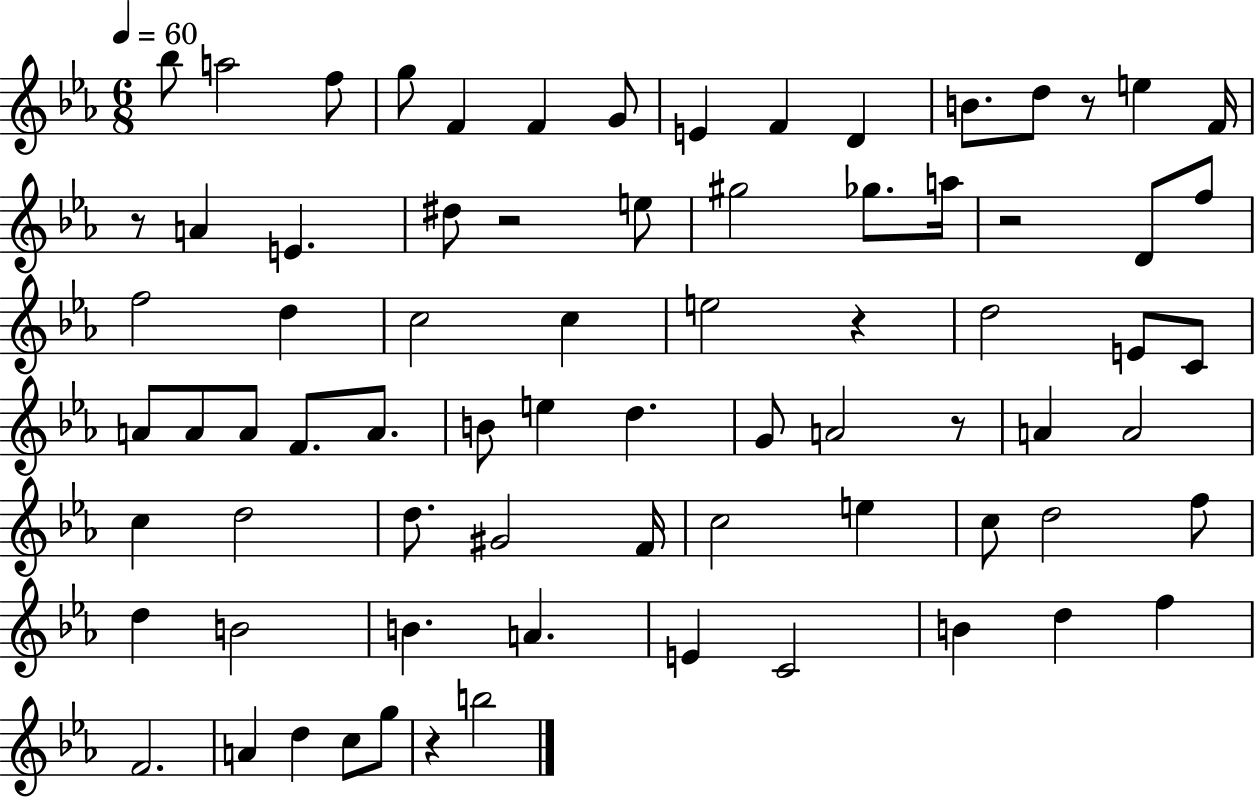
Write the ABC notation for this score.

X:1
T:
M:6/8
L:1/8
Q:1/4=60
K:Eb
b =a4 f | g F2 F2 G | =E2 F2 D2 | =B3/2 d z =e2 F/2 |
z =A2 =E3 | ^d z4 =e | ^g4 _g3/2 =a/2 | z4 D f |
f4 d2 | c4 c2 | =e4 z2 | d4 =E C |
=A =A =A F3/2 =A3/2 | =B =e2 d3 | G =A4 z | =A2 =A4 |
c2 d4 | d3/2 ^G4 F/2 | c4 =e2 | c d4 f |
d2 =B4 | =B3 =A3 | =E2 C4 | =B2 d2 f2 |
F6 | =A2 d2 c g | z2 =b4 |]